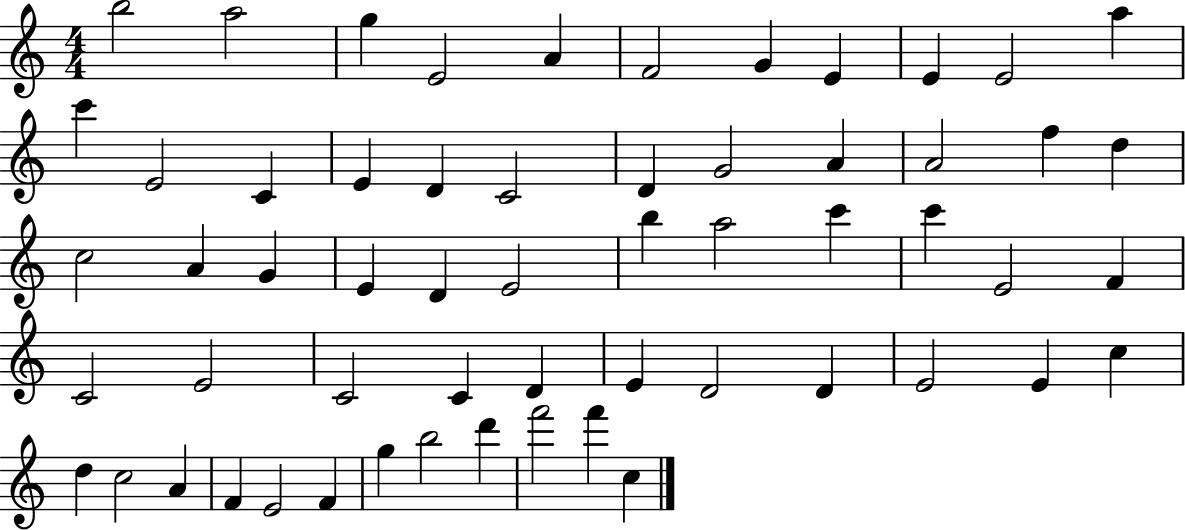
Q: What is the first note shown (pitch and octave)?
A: B5